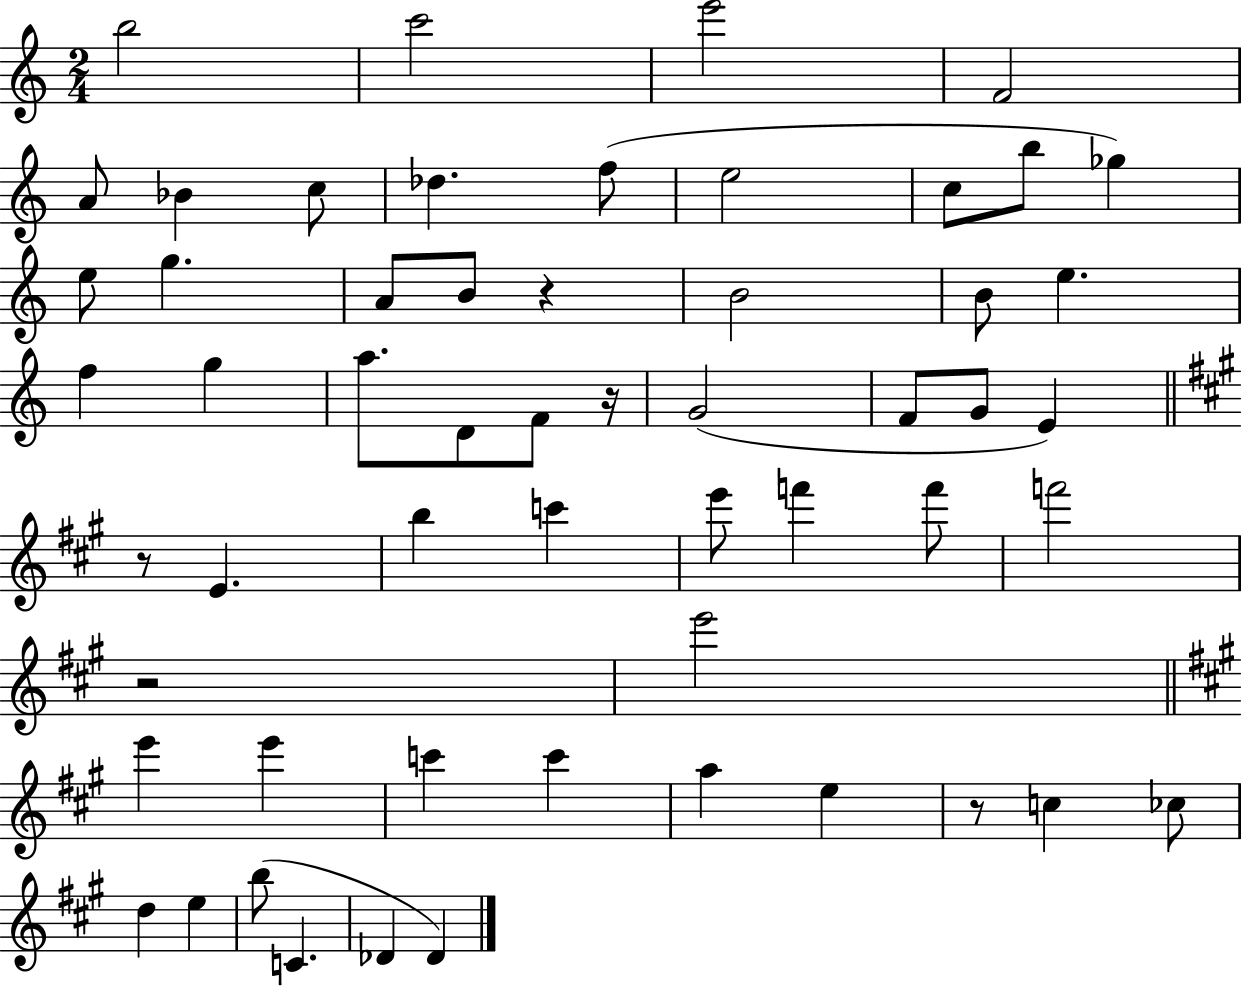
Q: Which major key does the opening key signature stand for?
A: C major